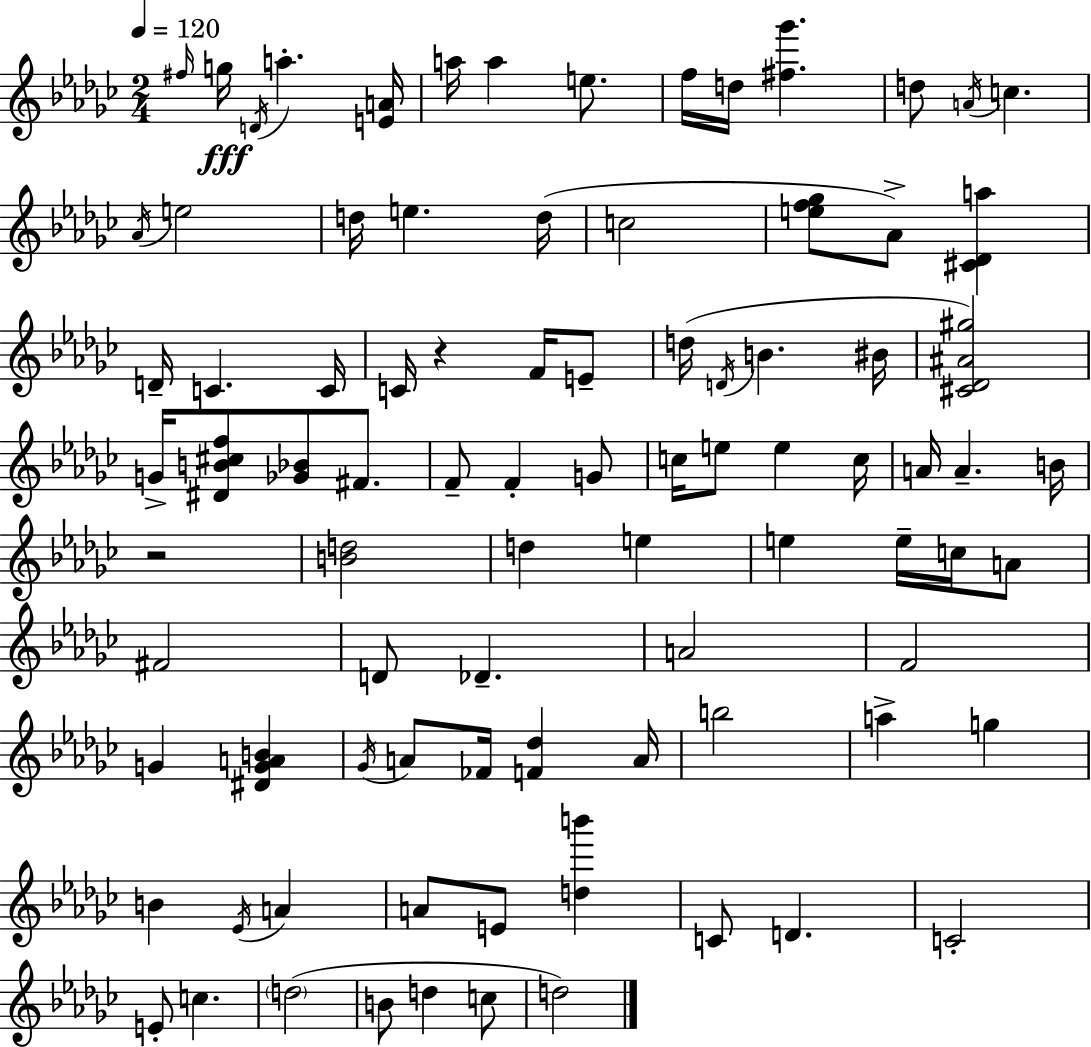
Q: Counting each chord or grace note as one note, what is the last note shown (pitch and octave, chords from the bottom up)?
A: D5